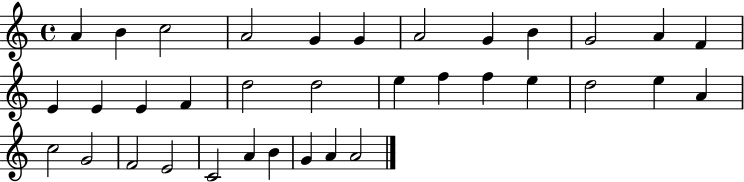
{
  \clef treble
  \time 4/4
  \defaultTimeSignature
  \key c \major
  a'4 b'4 c''2 | a'2 g'4 g'4 | a'2 g'4 b'4 | g'2 a'4 f'4 | \break e'4 e'4 e'4 f'4 | d''2 d''2 | e''4 f''4 f''4 e''4 | d''2 e''4 a'4 | \break c''2 g'2 | f'2 e'2 | c'2 a'4 b'4 | g'4 a'4 a'2 | \break \bar "|."
}